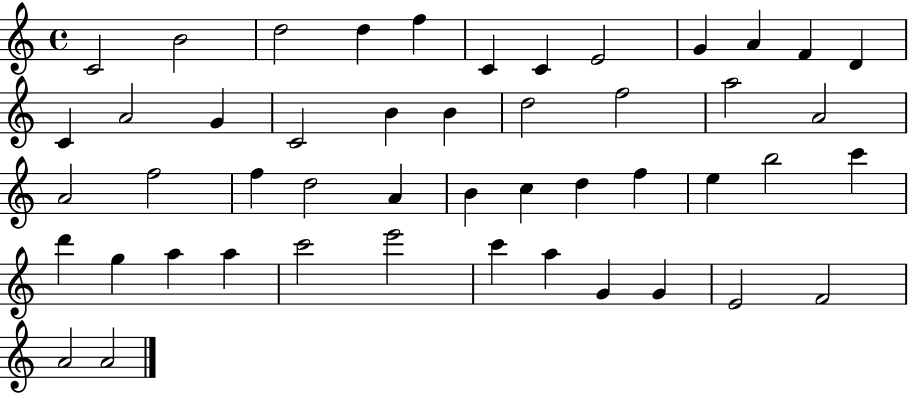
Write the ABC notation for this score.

X:1
T:
M:C
L:1/8
K:C
C4 B4 | d4 d2 f2 | C2 C2 E4 | G2 A2 F2 D2 |
C2 A4 G2 | C4 B2 B2 | d4 f4 | a4 A4 |
A4 f4 | f2 d4 A2 | B2 c2 d2 f2 | e2 b4 c'2 |
d'2 g2 a2 a2 | c'4 e'4 | c'2 a2 G2 G2 | E4 F4 |
A4 A4 |]